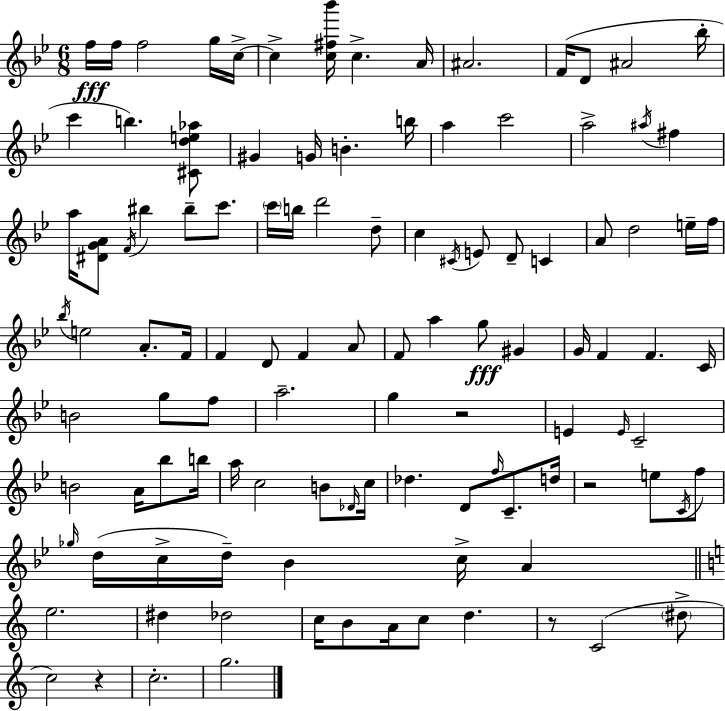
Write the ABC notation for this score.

X:1
T:
M:6/8
L:1/8
K:Bb
!fff!f/2 f/2 f4 g/2 !accent!c/2- | !accent!c2 [c^fb']/2 !accent!c3 A/2 | ^A6 | (F/2 D ^A4 .b/2 |
c'2 =b3) [^Cd=e_a] | ^G2 =G/2 .=B3 =b/2 | a2 c'4 | !accent!a4 {/^a/2} ^f2 |
a/2 [^DGA] {/F/2} ^b2 !tenuto!^b c'3/2 | c'/2 =b/2 d'4 !tenuto!d | c2 {/^C/2} =E !tenuto!D =C2 | A d4 !tenuto!=e/2 f/2 |
{/b/2} =e4 .A3/2 F/2 | F2 D F2 A | F a2 !fff!g ^G2 | G/2 F2 F3 C/2 |
=B4 g f | !tenuto!a6 | g2 z4 | =E2 {=E/2} !tenuto!C4 |
=B4 A/2 _b =b/2 | a/2 c4 =B {_D/2} c/2 | _d3 =D {f/2} !tenuto!C3/2 =d/2 | z4 =e {/C/2} f |
{_g/2} (d/2 !accent!c/2 !tenuto!d/2) B2 !accent!c/2 A2 ||
K:C
e6 | ^d2 _d4 | c/2 B A/2 c d3 | z (C4 !accent!^d |
c4) z2 | .c6 | g6 |]